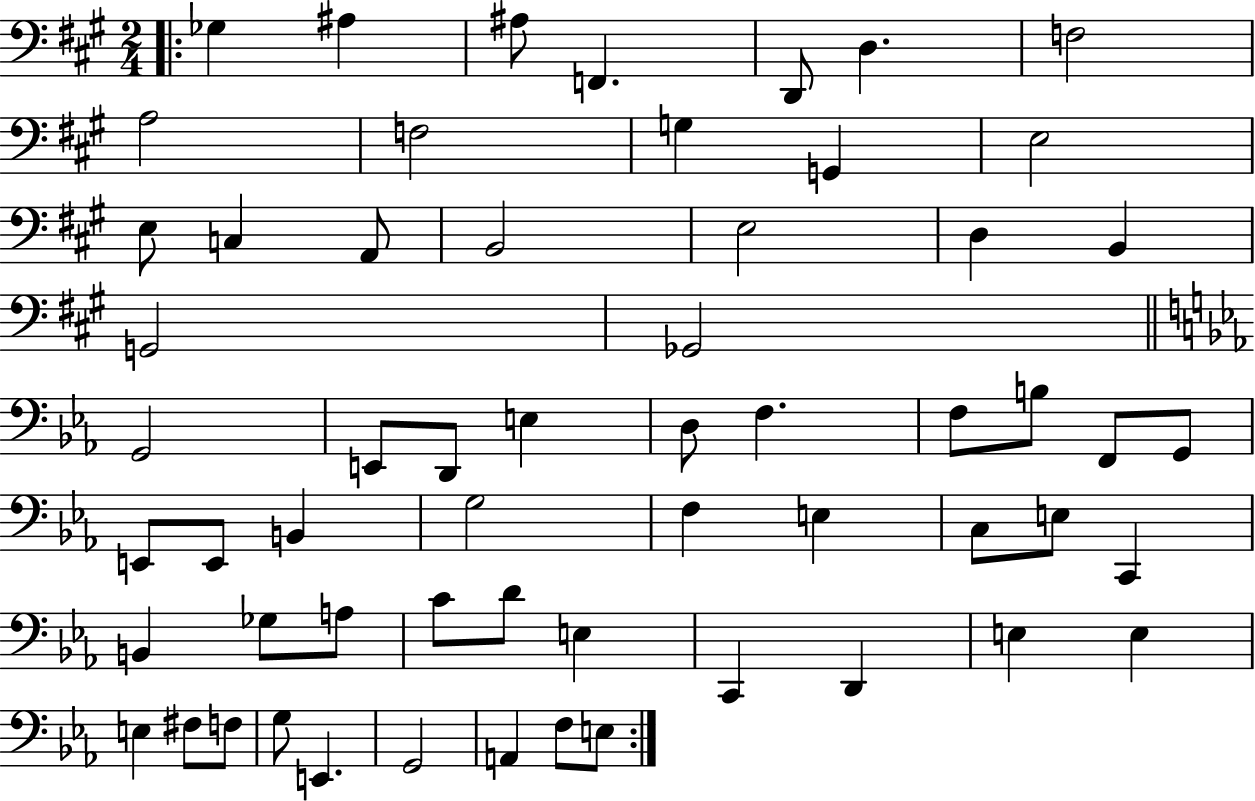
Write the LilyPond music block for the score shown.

{
  \clef bass
  \numericTimeSignature
  \time 2/4
  \key a \major
  \repeat volta 2 { \bar ".|:" ges4 ais4 | ais8 f,4. | d,8 d4. | f2 | \break a2 | f2 | g4 g,4 | e2 | \break e8 c4 a,8 | b,2 | e2 | d4 b,4 | \break g,2 | ges,2 | \bar "||" \break \key ees \major g,2 | e,8 d,8 e4 | d8 f4. | f8 b8 f,8 g,8 | \break e,8 e,8 b,4 | g2 | f4 e4 | c8 e8 c,4 | \break b,4 ges8 a8 | c'8 d'8 e4 | c,4 d,4 | e4 e4 | \break e4 fis8 f8 | g8 e,4. | g,2 | a,4 f8 e8 | \break }
}